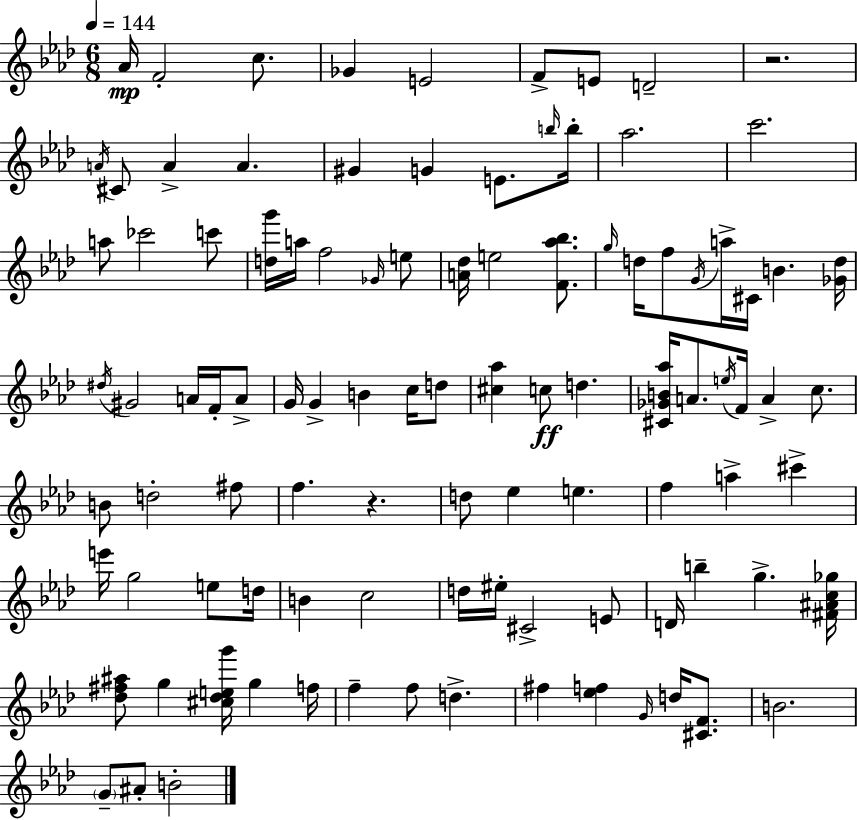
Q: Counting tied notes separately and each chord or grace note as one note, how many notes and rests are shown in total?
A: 100